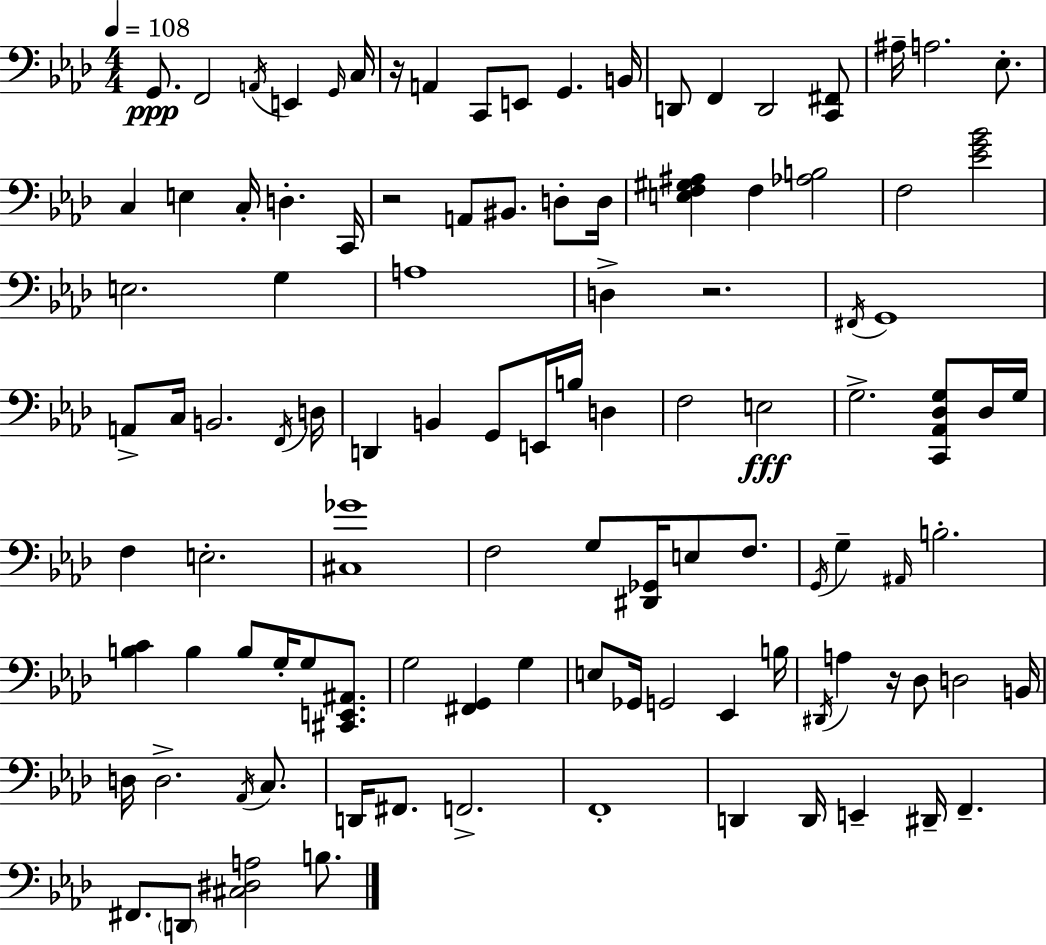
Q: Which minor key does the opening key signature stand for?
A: F minor